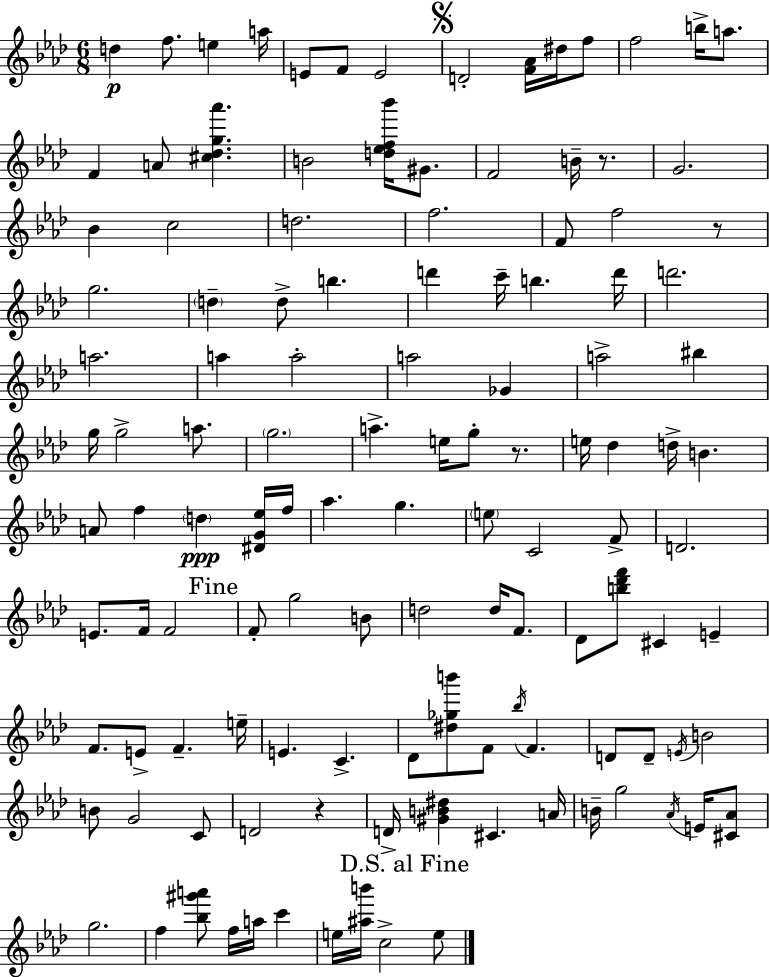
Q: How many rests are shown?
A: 4